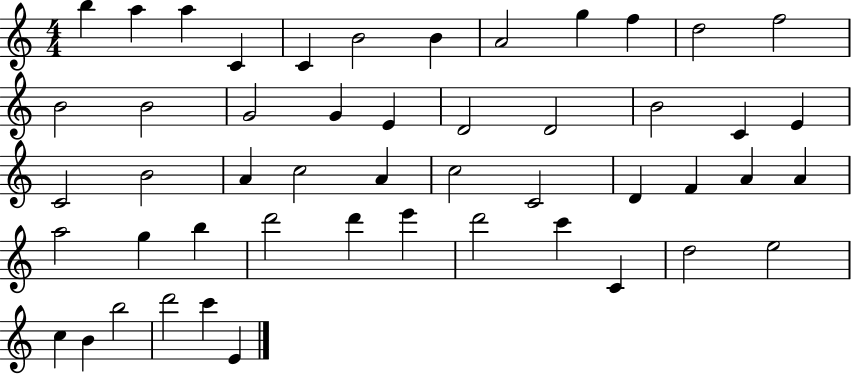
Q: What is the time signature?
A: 4/4